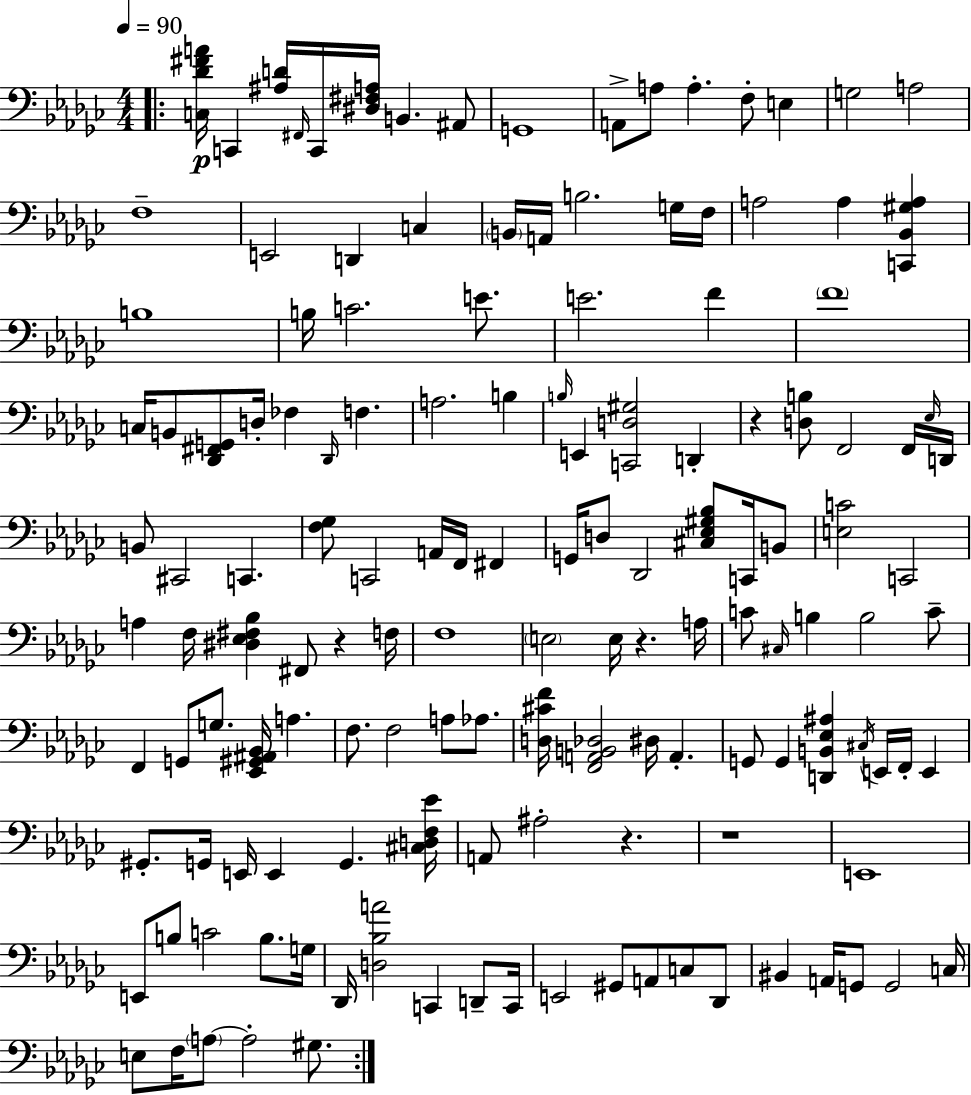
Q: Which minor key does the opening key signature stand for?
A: Eb minor